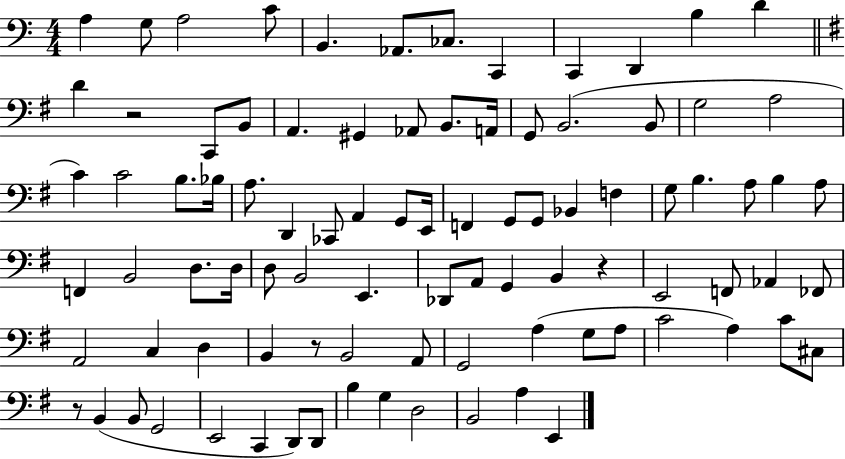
A3/q G3/e A3/h C4/e B2/q. Ab2/e. Cb3/e. C2/q C2/q D2/q B3/q D4/q D4/q R/h C2/e B2/e A2/q. G#2/q Ab2/e B2/e. A2/s G2/e B2/h. B2/e G3/h A3/h C4/q C4/h B3/e. Bb3/s A3/e. D2/q Cb2/e A2/q G2/e E2/s F2/q G2/e G2/e Bb2/q F3/q G3/e B3/q. A3/e B3/q A3/e F2/q B2/h D3/e. D3/s D3/e B2/h E2/q. Db2/e A2/e G2/q B2/q R/q E2/h F2/e Ab2/q Fb2/e A2/h C3/q D3/q B2/q R/e B2/h A2/e G2/h A3/q G3/e A3/e C4/h A3/q C4/e C#3/e R/e B2/q B2/e G2/h E2/h C2/q D2/e D2/e B3/q G3/q D3/h B2/h A3/q E2/q